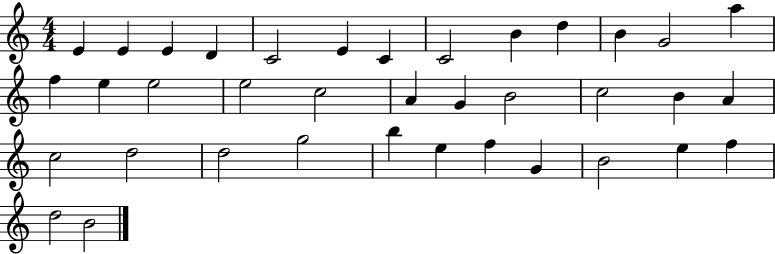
{
  \clef treble
  \numericTimeSignature
  \time 4/4
  \key c \major
  e'4 e'4 e'4 d'4 | c'2 e'4 c'4 | c'2 b'4 d''4 | b'4 g'2 a''4 | \break f''4 e''4 e''2 | e''2 c''2 | a'4 g'4 b'2 | c''2 b'4 a'4 | \break c''2 d''2 | d''2 g''2 | b''4 e''4 f''4 g'4 | b'2 e''4 f''4 | \break d''2 b'2 | \bar "|."
}